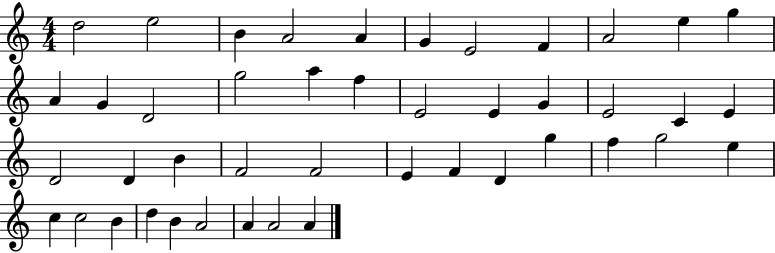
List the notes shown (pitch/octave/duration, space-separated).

D5/h E5/h B4/q A4/h A4/q G4/q E4/h F4/q A4/h E5/q G5/q A4/q G4/q D4/h G5/h A5/q F5/q E4/h E4/q G4/q E4/h C4/q E4/q D4/h D4/q B4/q F4/h F4/h E4/q F4/q D4/q G5/q F5/q G5/h E5/q C5/q C5/h B4/q D5/q B4/q A4/h A4/q A4/h A4/q